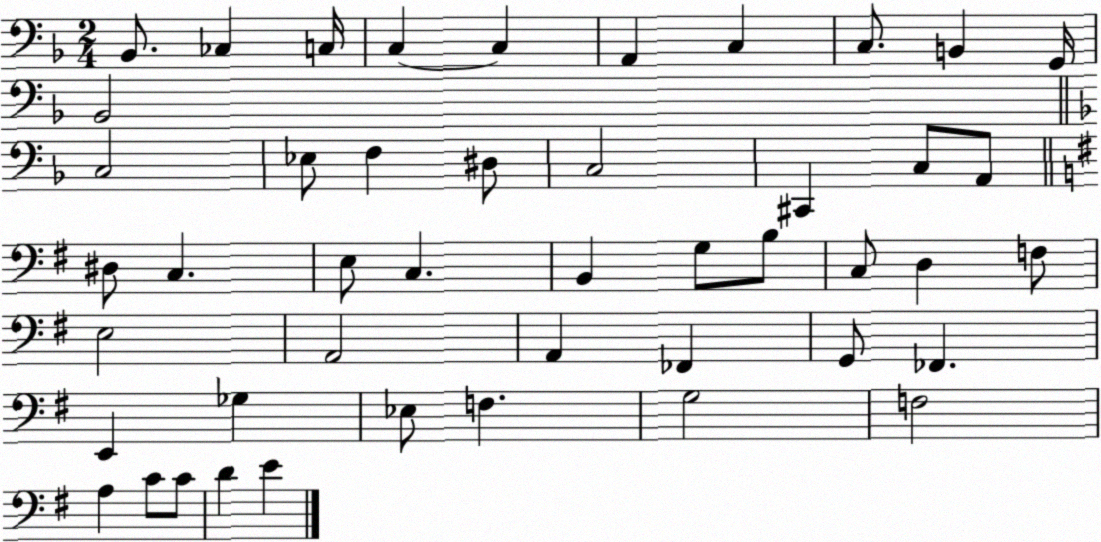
X:1
T:
M:2/4
L:1/8
K:F clef=bass
B,,3/2 _C,2 =C,/2 | C,2- C,2 | A,,2 C,2 | C,3/2 =B,,2 G,,/2 |
B,,4 ||
K:Dm clef=bass
C,4 | _E, F,2 ^D, | C,4 | ^C,,2 =C, A,, ||
K:G clef=bass
^D, C,3 | E, C,3 | B,,2 G, B, | C, D,2 =F, |
E,4 | A,,4 | A,,2 _F,,2 | G,, _F,,3 |
E,,2 _G,2 | _E, =F,3 | G,4 | =F,4 |
A,2 C C | D2 E2 |]